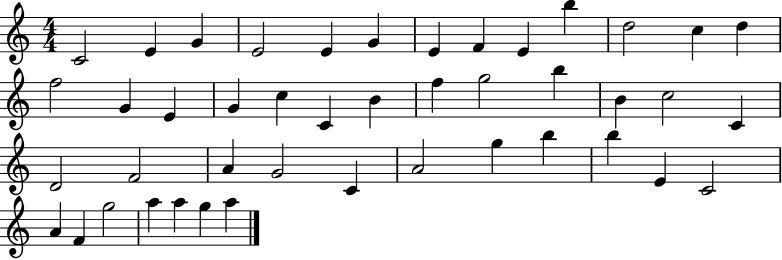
C4/h E4/q G4/q E4/h E4/q G4/q E4/q F4/q E4/q B5/q D5/h C5/q D5/q F5/h G4/q E4/q G4/q C5/q C4/q B4/q F5/q G5/h B5/q B4/q C5/h C4/q D4/h F4/h A4/q G4/h C4/q A4/h G5/q B5/q B5/q E4/q C4/h A4/q F4/q G5/h A5/q A5/q G5/q A5/q